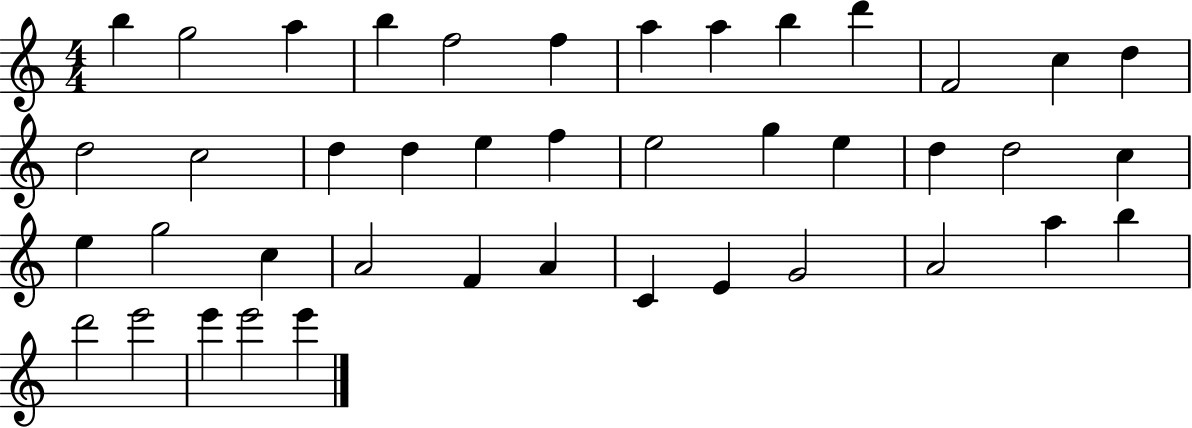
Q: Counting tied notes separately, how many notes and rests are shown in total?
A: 42